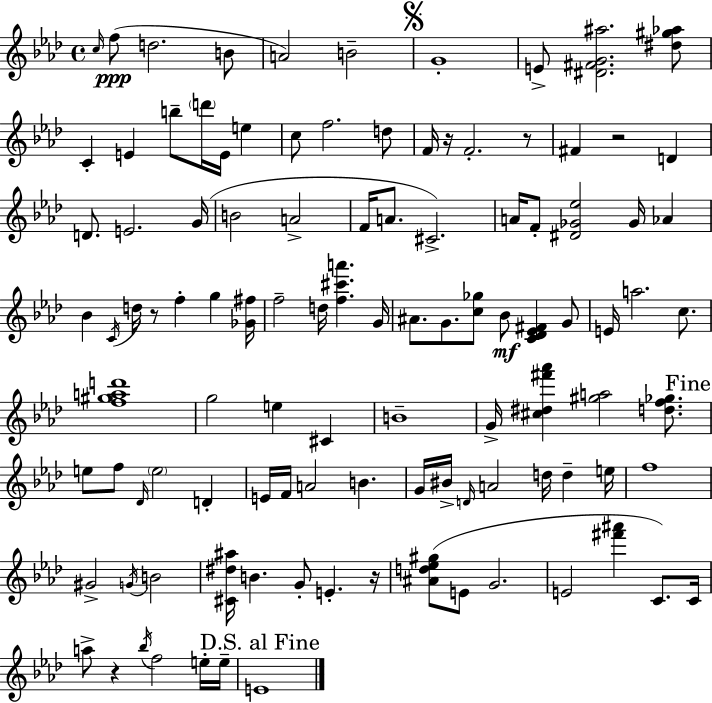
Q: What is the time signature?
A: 4/4